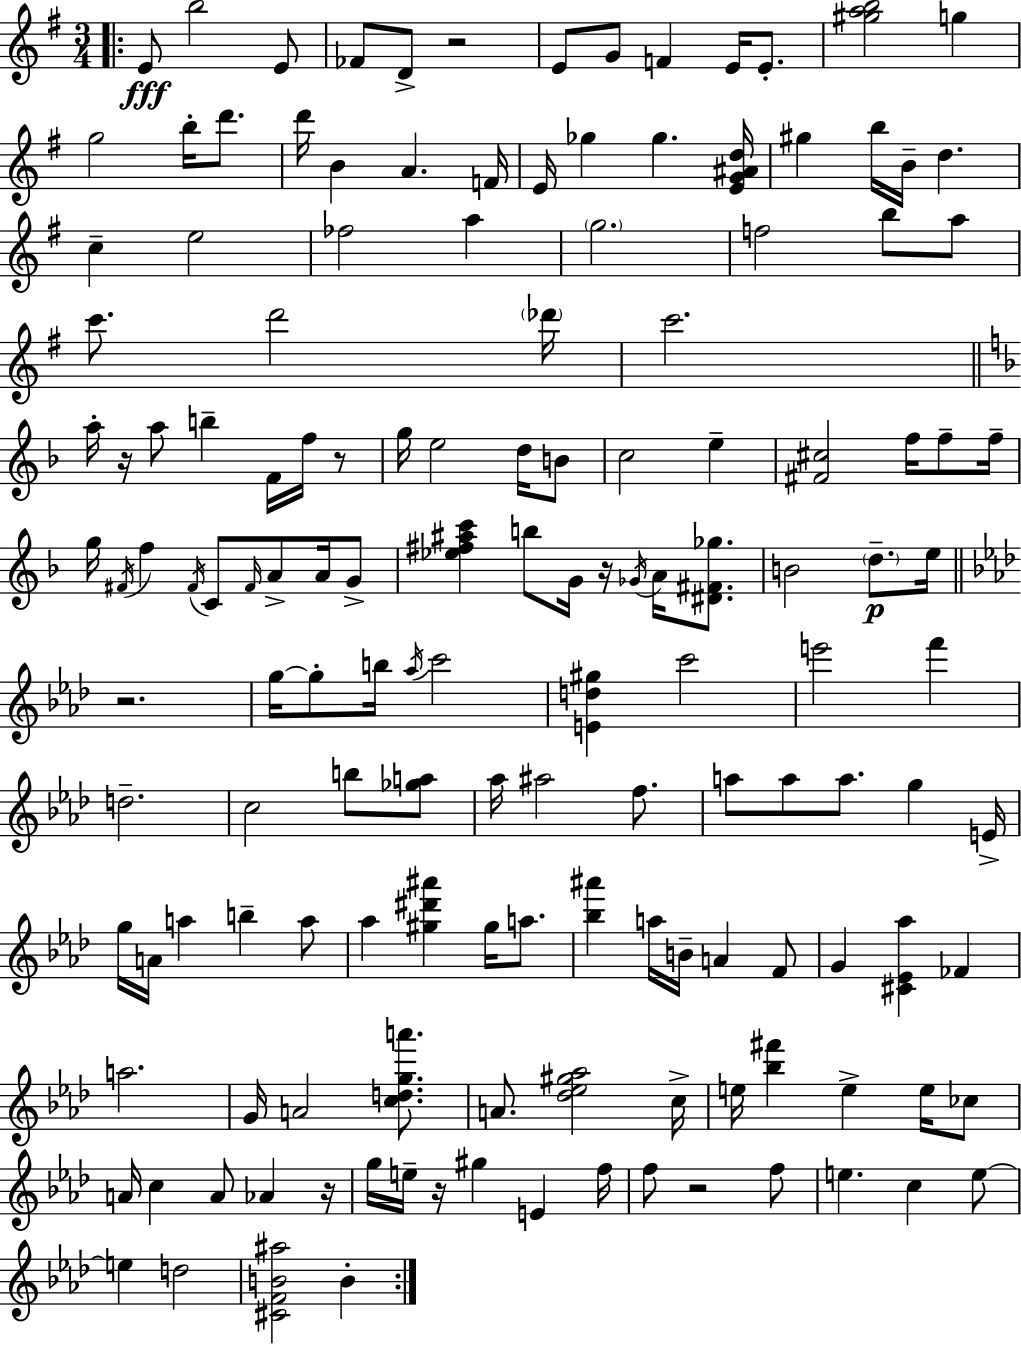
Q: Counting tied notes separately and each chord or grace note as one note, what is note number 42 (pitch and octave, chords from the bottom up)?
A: B5